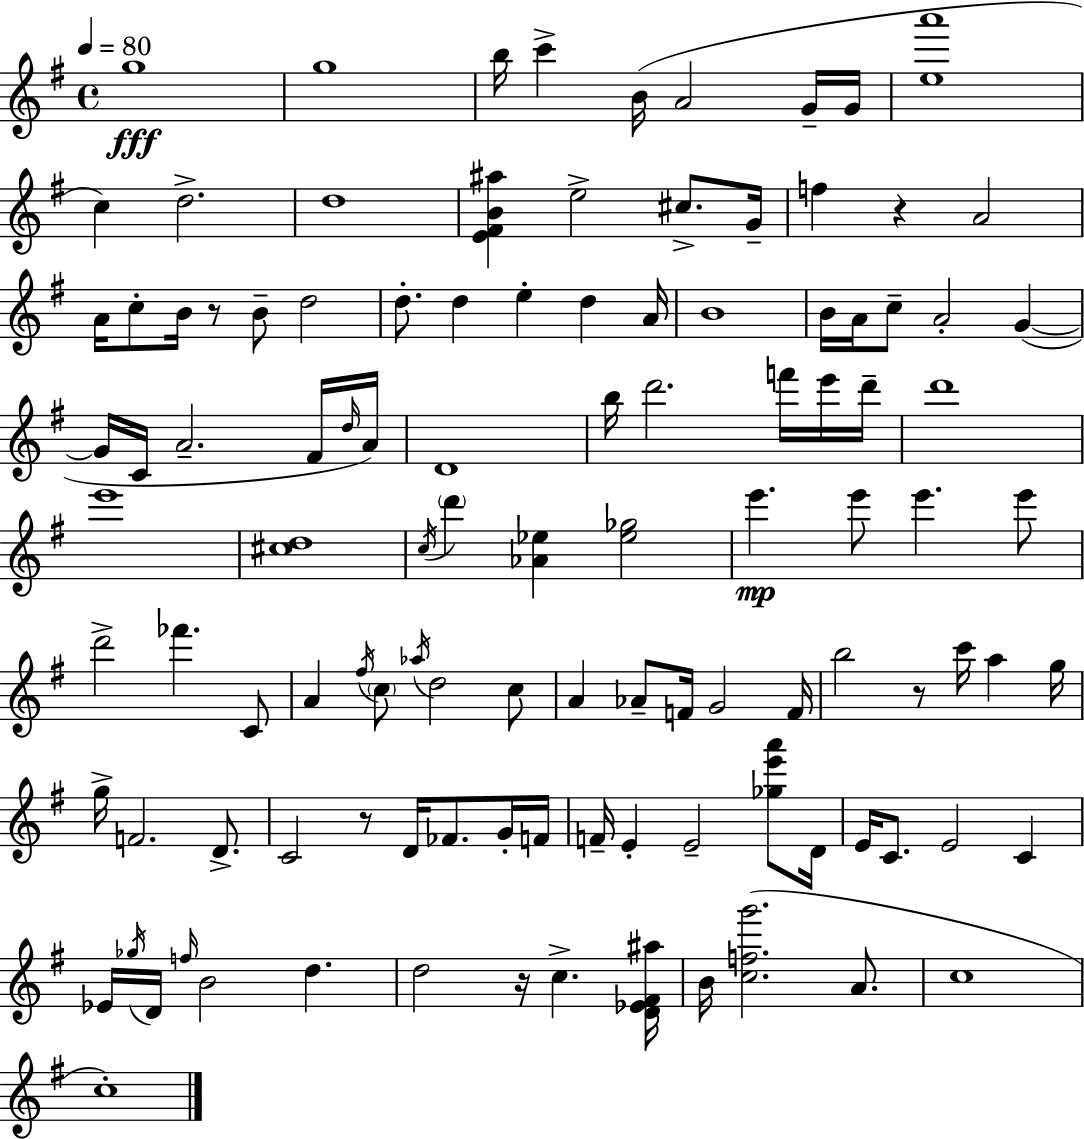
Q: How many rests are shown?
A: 5